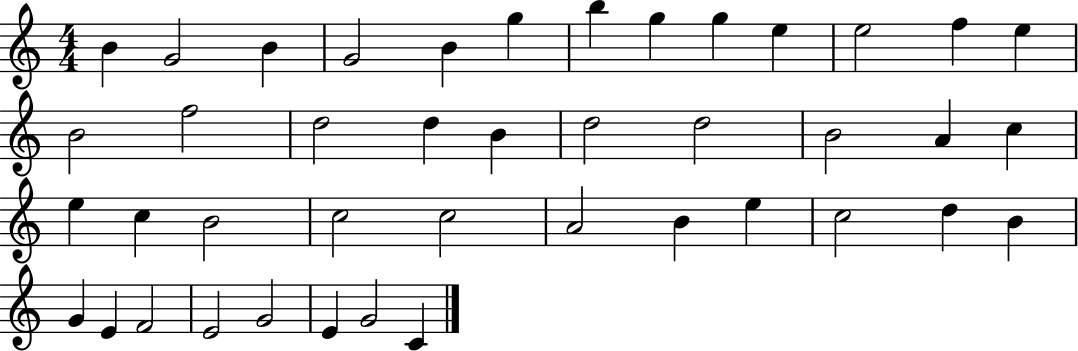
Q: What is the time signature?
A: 4/4